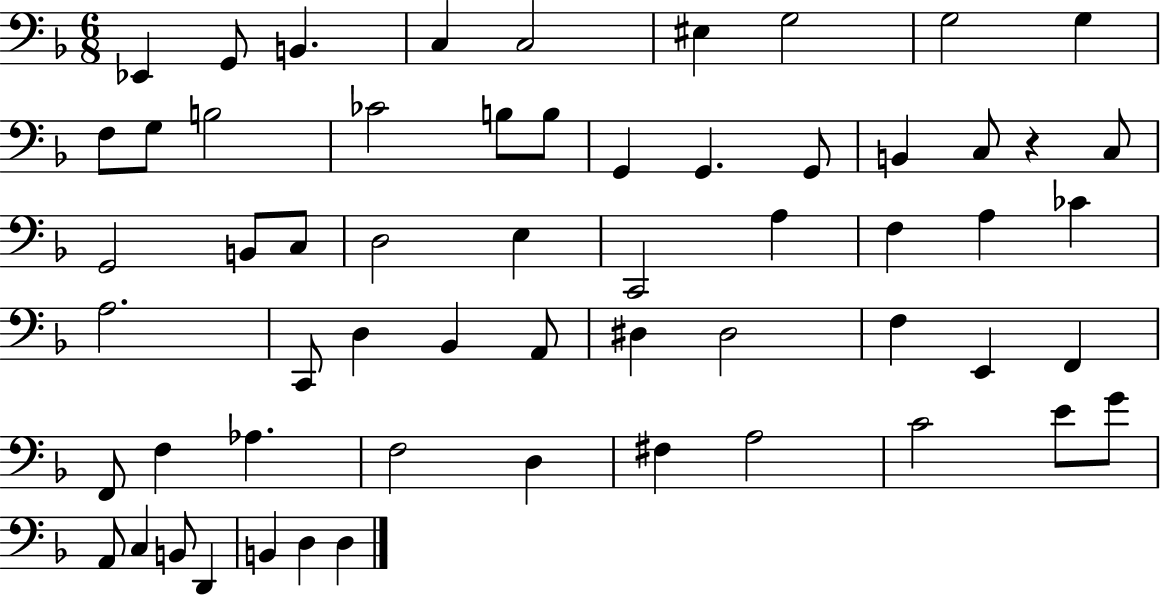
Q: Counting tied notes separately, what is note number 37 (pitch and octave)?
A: D#3